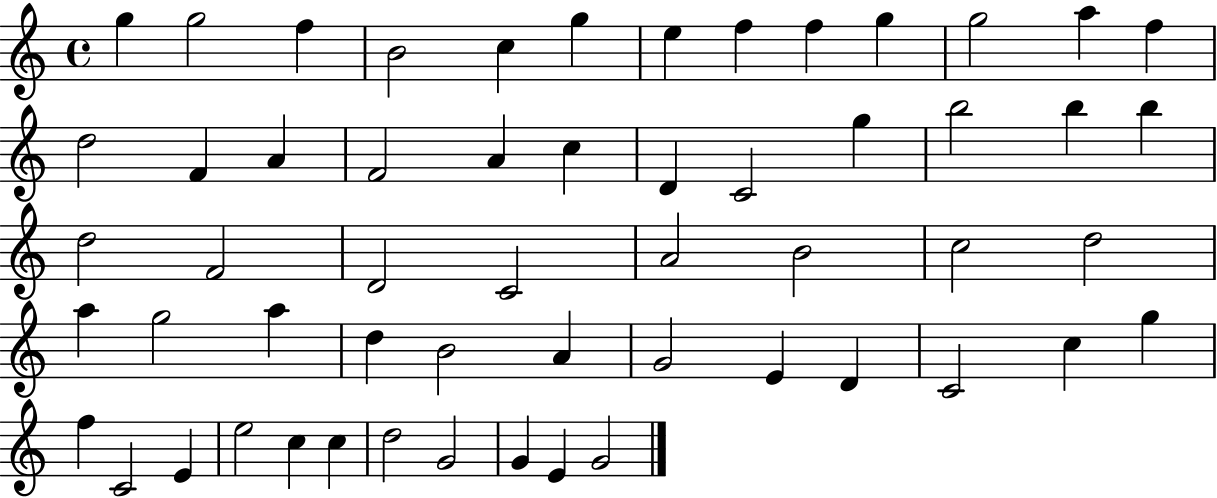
X:1
T:
M:C
L:1/8
K:C
g2 g4 f2 | B4 c2 g2 | e2 f2 f2 g2 | g4 a2 f2 |
d4 F2 A2 | F4 A2 c2 | D2 C4 g2 | b4 b2 b2 |
d4 F4 | D4 C4 | A4 B4 | c4 d4 |
a2 g4 a2 | d2 B4 A2 | G4 E2 D2 | C4 c2 g2 |
f2 C4 E2 | e4 c2 c2 | d4 G4 | G2 E2 G4 |]